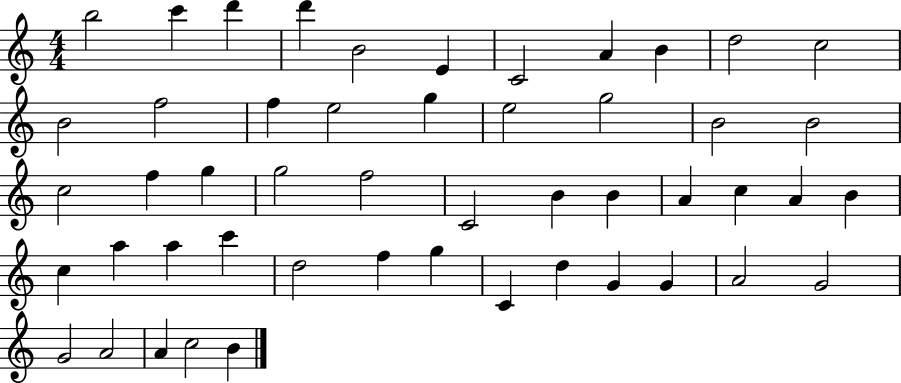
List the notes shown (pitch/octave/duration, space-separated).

B5/h C6/q D6/q D6/q B4/h E4/q C4/h A4/q B4/q D5/h C5/h B4/h F5/h F5/q E5/h G5/q E5/h G5/h B4/h B4/h C5/h F5/q G5/q G5/h F5/h C4/h B4/q B4/q A4/q C5/q A4/q B4/q C5/q A5/q A5/q C6/q D5/h F5/q G5/q C4/q D5/q G4/q G4/q A4/h G4/h G4/h A4/h A4/q C5/h B4/q